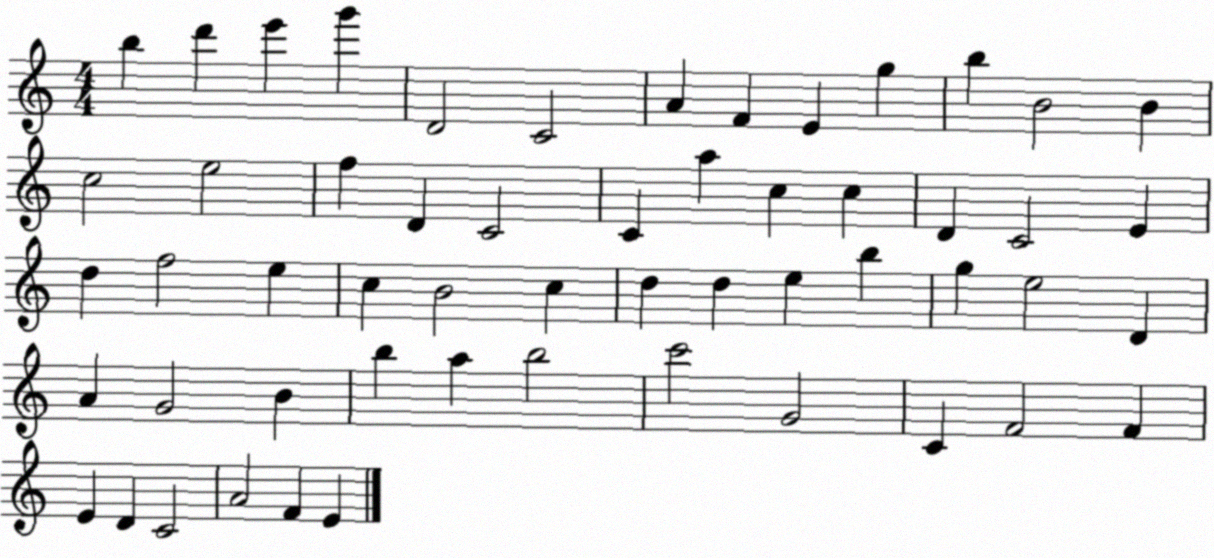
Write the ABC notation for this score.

X:1
T:
M:4/4
L:1/8
K:C
b2 d'2 e'2 g'2 | D4 C4 | A2 F2 E2 g2 | b2 B4 B2 |
c4 e4 | f2 D2 C4 | C2 a2 c2 c2 | D2 C4 E2 |
d2 f4 e2 | c2 B4 c2 | d2 d2 e2 b2 | g2 e4 D2 |
A2 G4 B2 | b2 a2 b4 | c'4 G4 | C2 F4 F2 |
E2 D2 C4 | A4 F2 E2 |]